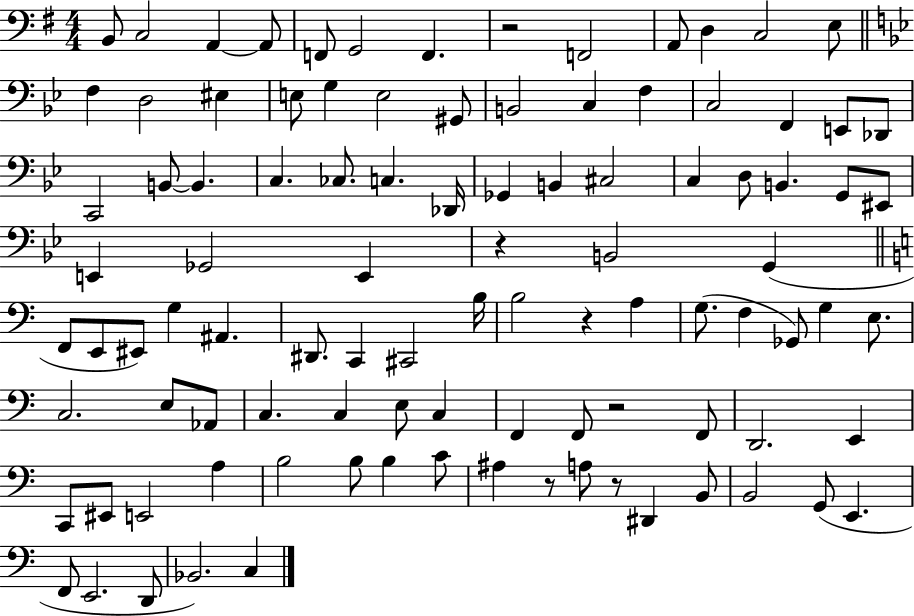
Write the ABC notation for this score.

X:1
T:
M:4/4
L:1/8
K:G clef=bass
B,, C,4 A,,2- A,, | =F,, G,,4 =F,,3 | z4 =F,,4 | A,, D,2 C,4 E, ||
K:Bb clef=bass
F,2 D,4 ^E,2 | =E, G,2 =E,4 ^G,, | =B,,4 C,2 F,2 | C,4 F,,2 =E,, _D,, |
C,,4 =B,,- =B,,3 | C,3 _C,3/2 =C,3 _D,,/2 | _G,,2 =B,,2 ^C,4 | C,2 D, =B,,3 G,, ^E,, |
=E,,2 _G,,4 =E,,2 | z2 =B,,4 (G,,2 ||
K:C clef=bass
F,, E,, ^E,,) G,2 ^A,,3 | ^D,,3/2 C,,2 ^C,,4 B,/2 | B,4 z2 A,2 | (G,3/2 F,2 _G,,) =G,2 E,3/2 |
C,6 E, _A,, | C,3 C,2 E, C,2 | F,,2 F,, z4 F,, | D,,6 E,,2 |
C,, ^E,, =E,,4 A,2 | B,4 B, B,2 C | ^A,2 z =A, z ^D,,2 B,, | B,,4 (G,, E,,3 |
F,, E,,6 D,, | _B,,6) C,2 |]